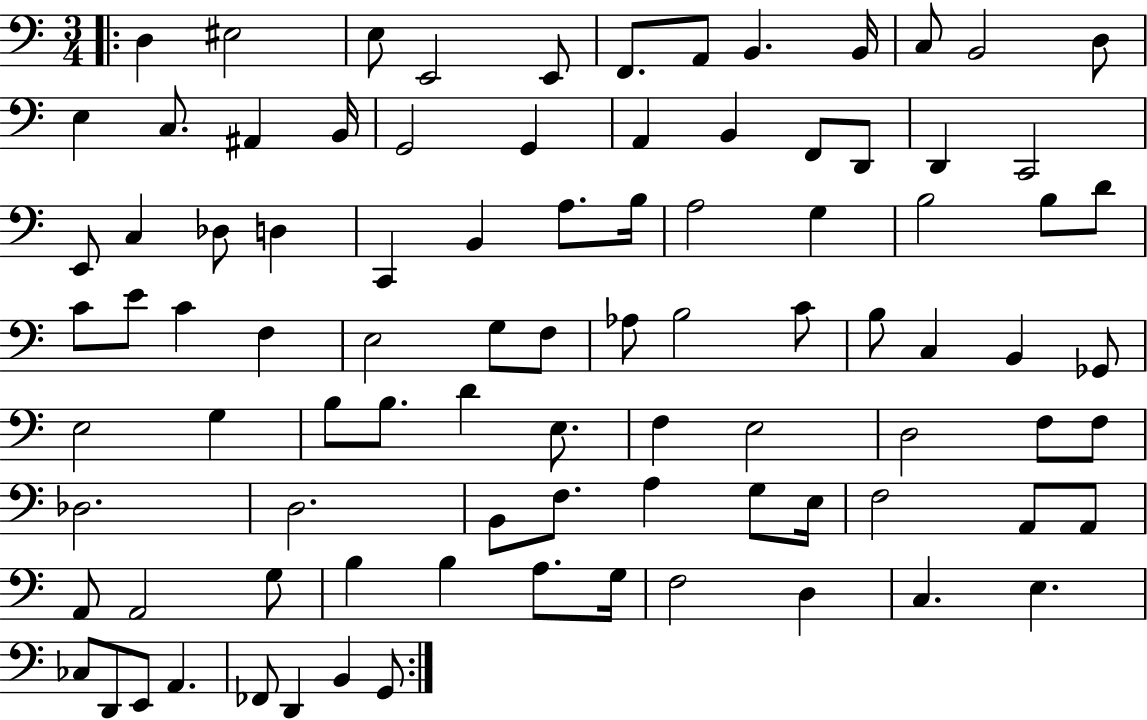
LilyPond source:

{
  \clef bass
  \numericTimeSignature
  \time 3/4
  \key c \major
  \repeat volta 2 { \bar ".|:" d4 eis2 | e8 e,2 e,8 | f,8. a,8 b,4. b,16 | c8 b,2 d8 | \break e4 c8. ais,4 b,16 | g,2 g,4 | a,4 b,4 f,8 d,8 | d,4 c,2 | \break e,8 c4 des8 d4 | c,4 b,4 a8. b16 | a2 g4 | b2 b8 d'8 | \break c'8 e'8 c'4 f4 | e2 g8 f8 | aes8 b2 c'8 | b8 c4 b,4 ges,8 | \break e2 g4 | b8 b8. d'4 e8. | f4 e2 | d2 f8 f8 | \break des2. | d2. | b,8 f8. a4 g8 e16 | f2 a,8 a,8 | \break a,8 a,2 g8 | b4 b4 a8. g16 | f2 d4 | c4. e4. | \break ces8 d,8 e,8 a,4. | fes,8 d,4 b,4 g,8 | }
}